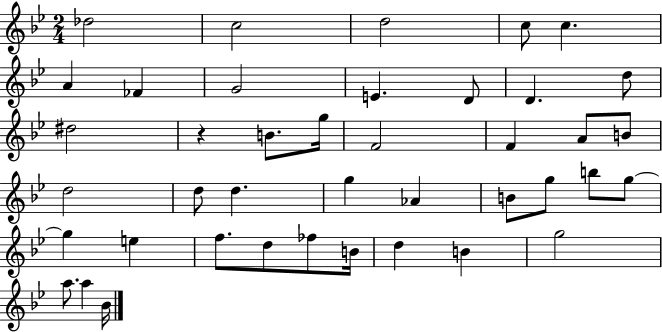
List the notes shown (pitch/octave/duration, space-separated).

Db5/h C5/h D5/h C5/e C5/q. A4/q Fb4/q G4/h E4/q. D4/e D4/q. D5/e D#5/h R/q B4/e. G5/s F4/h F4/q A4/e B4/e D5/h D5/e D5/q. G5/q Ab4/q B4/e G5/e B5/e G5/e G5/q E5/q F5/e. D5/e Fb5/e B4/s D5/q B4/q G5/h A5/e. A5/q Bb4/s